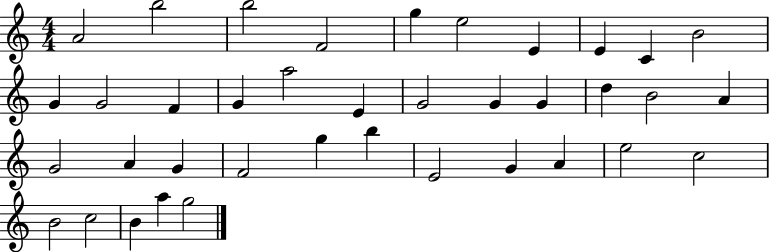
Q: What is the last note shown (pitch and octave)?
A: G5